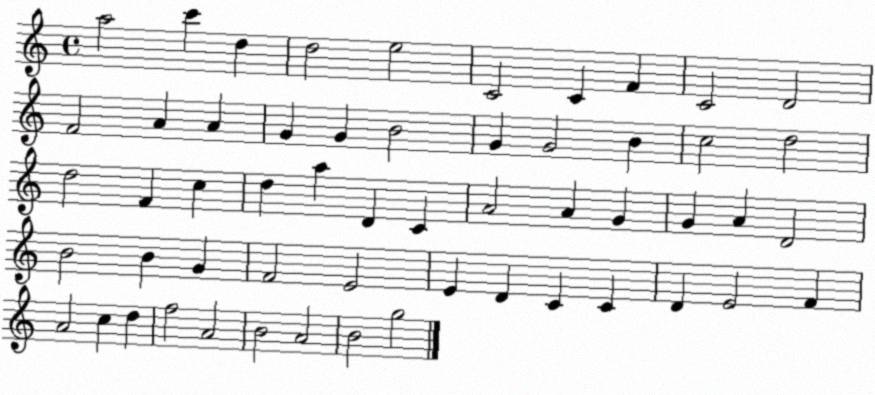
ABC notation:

X:1
T:
M:C
L:1/8
K:C
a4 c'2 d2 | d4 e4 | C4 C2 F2 | C4 D4 |
F4 A2 A2 | G2 G2 B4 | G2 G4 B2 | c4 d4 |
d4 F2 c2 | d2 a2 D2 C2 | A4 A2 G2 | G2 A2 D4 |
B4 B2 G2 | F4 E4 | E2 D2 C2 C2 | D2 E4 F2 |
A4 c2 d2 | f4 A4 | B4 A4 | B4 g4 |]